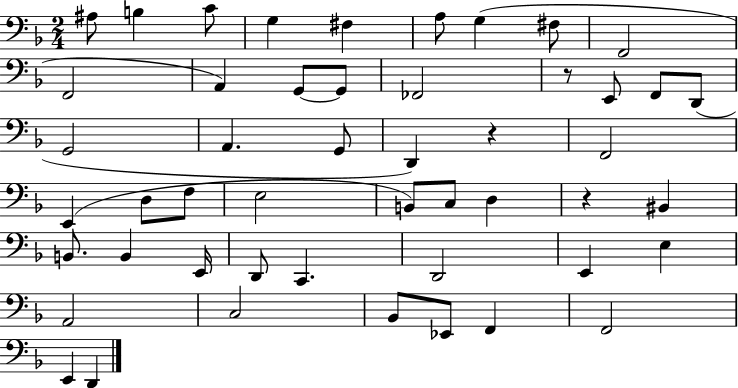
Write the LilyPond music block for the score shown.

{
  \clef bass
  \numericTimeSignature
  \time 2/4
  \key f \major
  ais8 b4 c'8 | g4 fis4 | a8 g4( fis8 | f,2 | \break f,2 | a,4) g,8~ g,8 | fes,2 | r8 e,8 f,8 d,8( | \break g,2 | a,4. g,8 | d,4) r4 | f,2 | \break e,4( d8 f8 | e2 | b,8) c8 d4 | r4 bis,4 | \break b,8. b,4 e,16 | d,8 c,4. | d,2 | e,4 e4 | \break a,2 | c2 | bes,8 ees,8 f,4 | f,2 | \break e,4 d,4 | \bar "|."
}